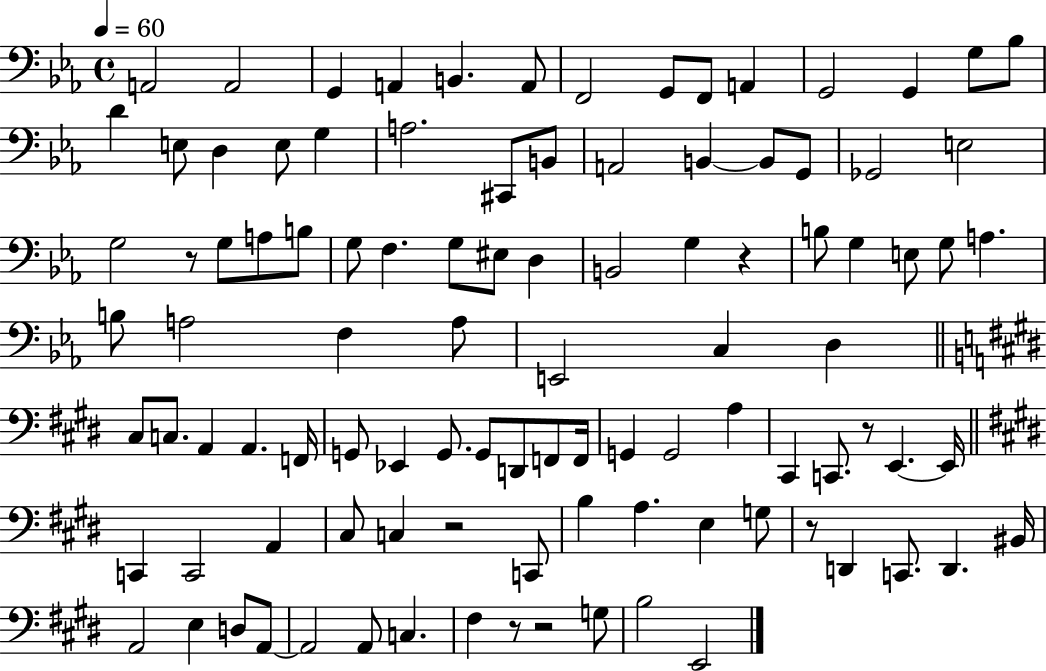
A2/h A2/h G2/q A2/q B2/q. A2/e F2/h G2/e F2/e A2/q G2/h G2/q G3/e Bb3/e D4/q E3/e D3/q E3/e G3/q A3/h. C#2/e B2/e A2/h B2/q B2/e G2/e Gb2/h E3/h G3/h R/e G3/e A3/e B3/e G3/e F3/q. G3/e E#3/e D3/q B2/h G3/q R/q B3/e G3/q E3/e G3/e A3/q. B3/e A3/h F3/q A3/e E2/h C3/q D3/q C#3/e C3/e. A2/q A2/q. F2/s G2/e Eb2/q G2/e. G2/e D2/e F2/e F2/s G2/q G2/h A3/q C#2/q C2/e. R/e E2/q. E2/s C2/q C2/h A2/q C#3/e C3/q R/h C2/e B3/q A3/q. E3/q G3/e R/e D2/q C2/e. D2/q. B#2/s A2/h E3/q D3/e A2/e A2/h A2/e C3/q. F#3/q R/e R/h G3/e B3/h E2/h